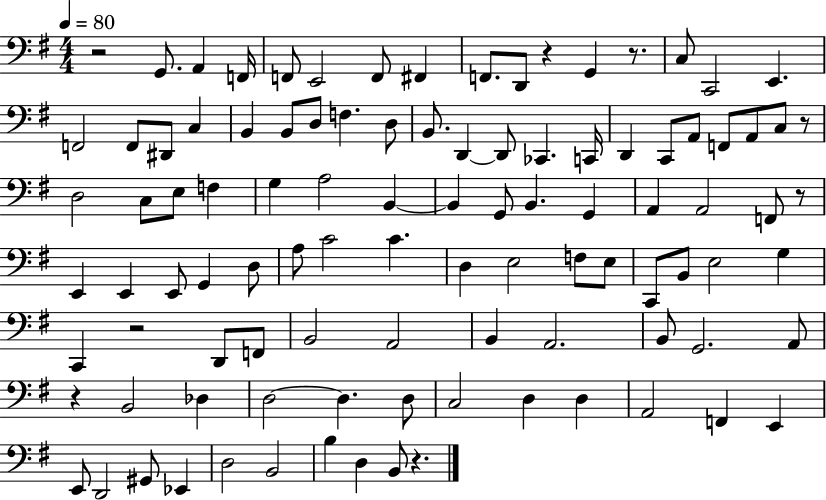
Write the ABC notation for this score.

X:1
T:
M:4/4
L:1/8
Q:1/4=80
K:G clef=bass
z4 G,,3/2 A,,2 =F,,/2 | =F,, E,,4 =F,, ^F,,2 | =F,,3/2 D,, z2 G,,2 z3/2 | C, C,,4 E,,3 |
=F,,4 =F,, ^D,, C,2 | B,,2 B,, D, =F,3 D, | B,,3/2 D,,2- D,, _C,,3 =C,,/2 | D,,2 C,, A,, =F,, A,, C, z |
D,4 C, E, =F,2 | G,2 A,4 B,,2- | B,,2 G,, B,,3 G,,2 | A,,2 A,,4 =F,, z |
E,,2 E,,2 E,, G,,2 D, | A, C4 C3 | D,2 E,4 =F, E, | C,, B,, E,4 G,2 |
C,,2 z4 D,, =F,, | B,,4 A,,4 | B,,2 A,,6 | B,, G,,6 A,, |
z2 B,,4 _D,2 | D,4- D,3 D, | C,4 D,2 D,2 | A,,4 =F,,2 E,,2 |
E,, D,,4 ^G,, _E,,2 | D,4 B,,4 | B,2 D,2 B,, z3 |]